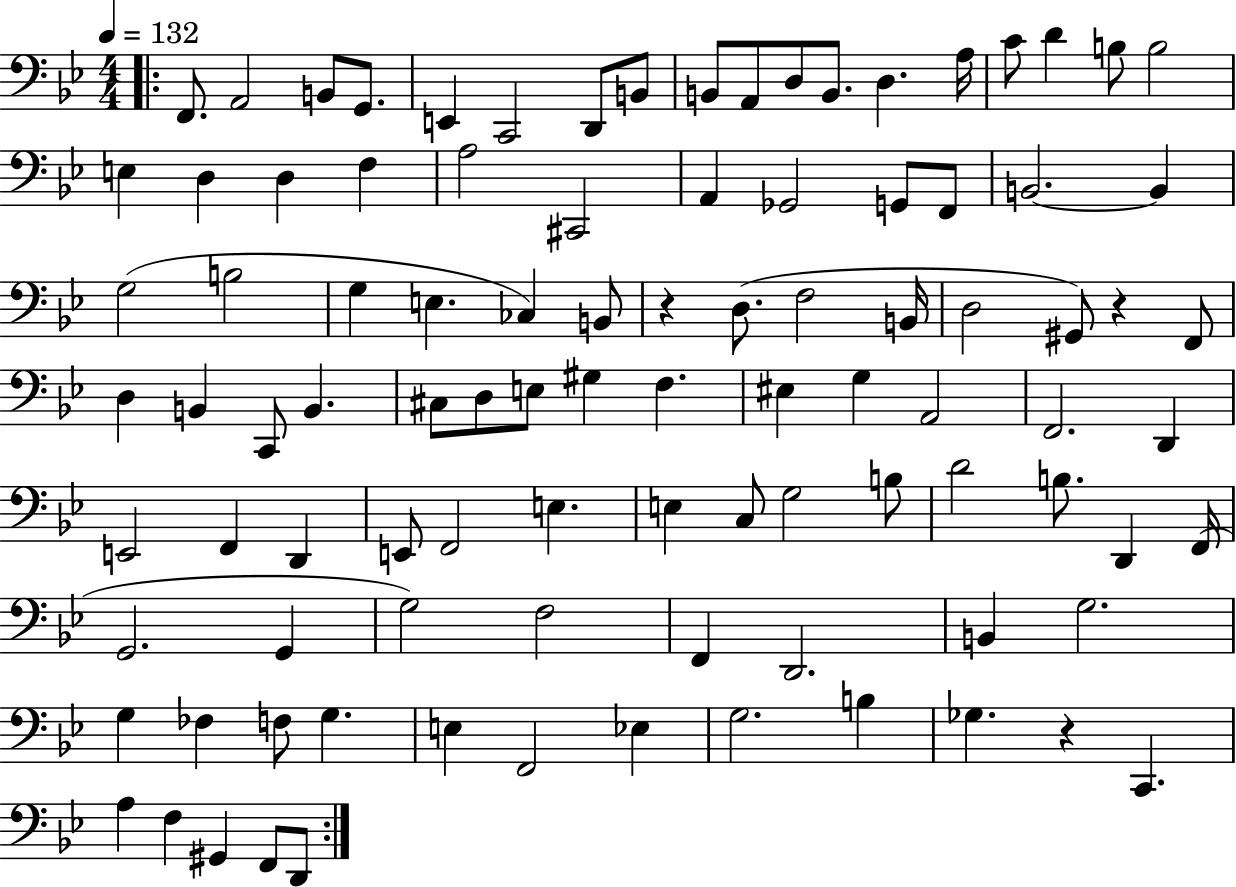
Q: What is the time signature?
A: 4/4